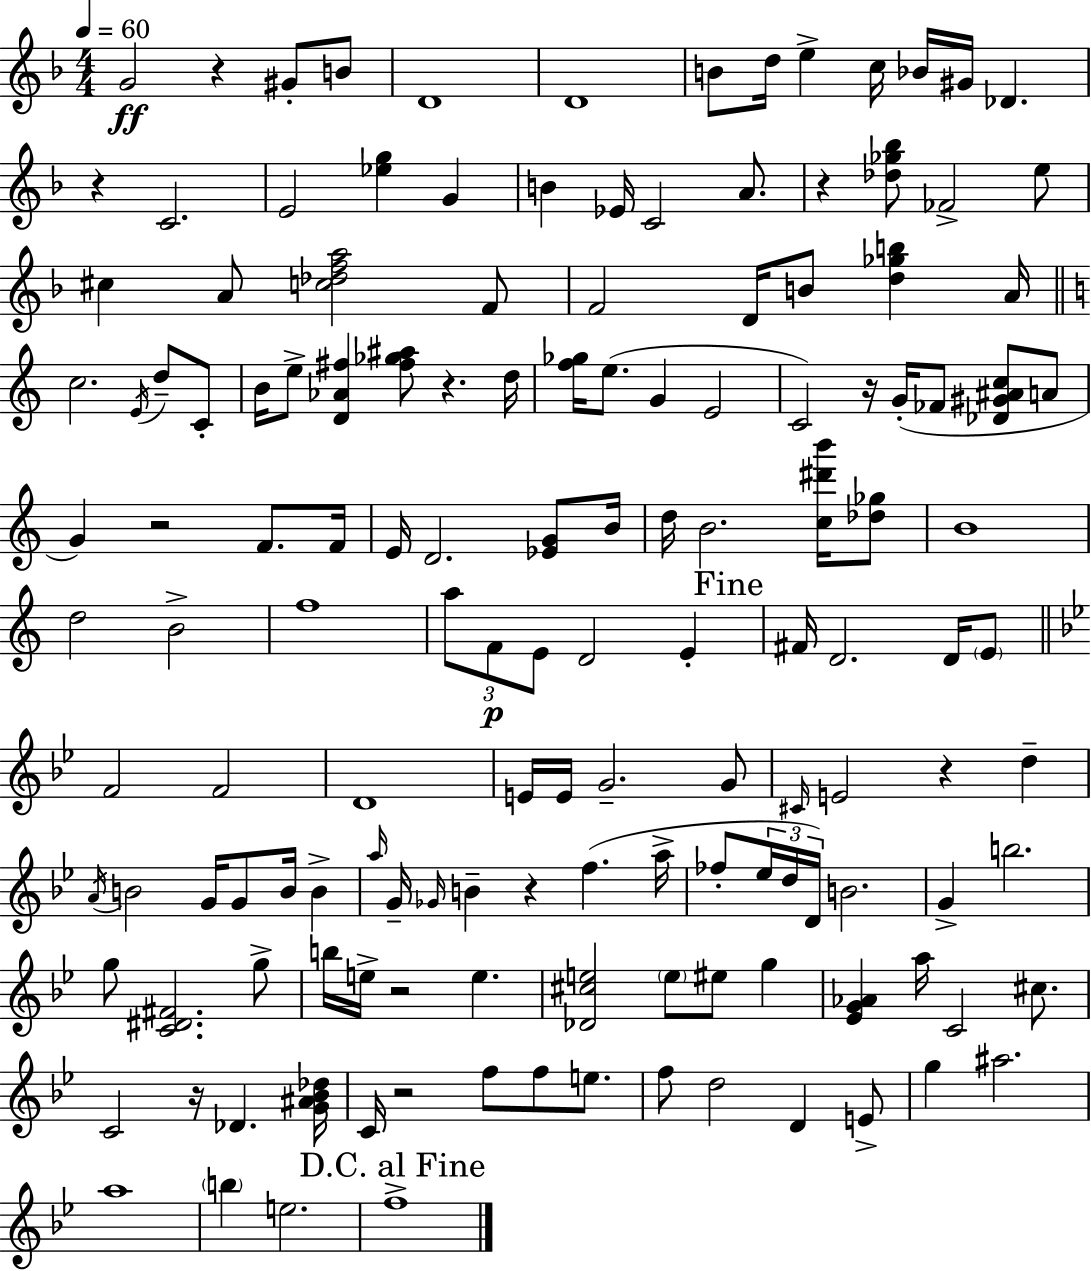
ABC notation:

X:1
T:
M:4/4
L:1/8
Q:1/4=60
K:F
!ff!G4 z2 .^G =B | D8 | D8 | =B d/2 !accent!e2 c/2 _B/2 ^G/2 _D3 |
z2 C6 | E4 [_eg]2 G2 | =B2 _E/2 C4 A3/2 | z2 [_d_gb] !accent!_F4 e |
^c2 A [=c_dfa]4 F | F4 D/2 =B [d_g=b]2 A/2 ||
K:C
c6 {/E/2} !tenuto!d .C | B/2 !accent!e [D_A^f]2 [^f_g^a] z3 d/2 | [f_g]/2 (e3/2 =G2 E4 | C4) z/2 (.G/2 _F [_D^G^Ac] =A |
G2) z4 F3/2 F/2 | E/2 D6 [_EG] B/2 | d/2 B6 [c^d'b']/2 [_d_g] | B8 |
d4 !accent!B4 | f8 | (3a !p!F E D4 .E2 "^Fine"| ^F/2 D6 D/2 E ||
K:Gm
F4 F4 | D8 | =E/2 =E/2 !tenuto!G6 G | {^C/2} =E4 z2 !tenuto!d2 |
{/A/2} =B4 G/2 G =B/2 !accent!=B2 | {a/2} !tenuto!G/2 {_G/2} !tenuto!=B2 z2 (f3 !accent!a/2 | ._f (3e/2 d/2 D/2) =B6 | !accent!G2 =b6 |
g [C^D^F]6 !accent!g | =b/2 !accent!=e/2 z4 =e3 | [_D^c=e]4 =e ^e g2 | [EG_A]2 =a/2 C4 ^c3/2 |
C4 z/2 _D3 [G^AB_d]/2 | C/2 z4 f f =e3/2 | f d4 D2 !accent!=E | g2 ^a6 |
a8 | =b2 =e6 | !accent!f8 "^D.C. al Fine"|]